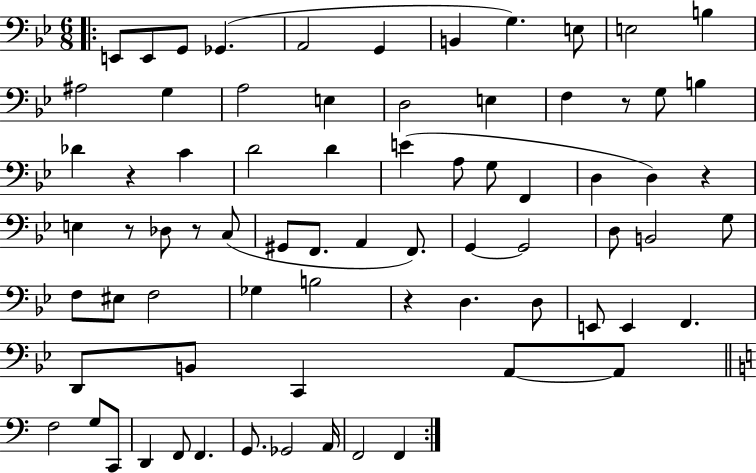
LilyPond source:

{
  \clef bass
  \numericTimeSignature
  \time 6/8
  \key bes \major
  \repeat volta 2 { \bar ".|:" e,8 e,8 g,8 ges,4.( | a,2 g,4 | b,4 g4.) e8 | e2 b4 | \break ais2 g4 | a2 e4 | d2 e4 | f4 r8 g8 b4 | \break des'4 r4 c'4 | d'2 d'4 | e'4( a8 g8 f,4 | d4 d4) r4 | \break e4 r8 des8 r8 c8( | gis,8 f,8. a,4 f,8.) | g,4~ g,2 | d8 b,2 g8 | \break f8 eis8 f2 | ges4 b2 | r4 d4. d8 | e,8 e,4 f,4. | \break d,8 b,8 c,4 a,8~ a,8 | \bar "||" \break \key a \minor f2 g8 c,8 | d,4 f,8 f,4. | g,8. ges,2 a,16 | f,2 f,4 | \break }
}